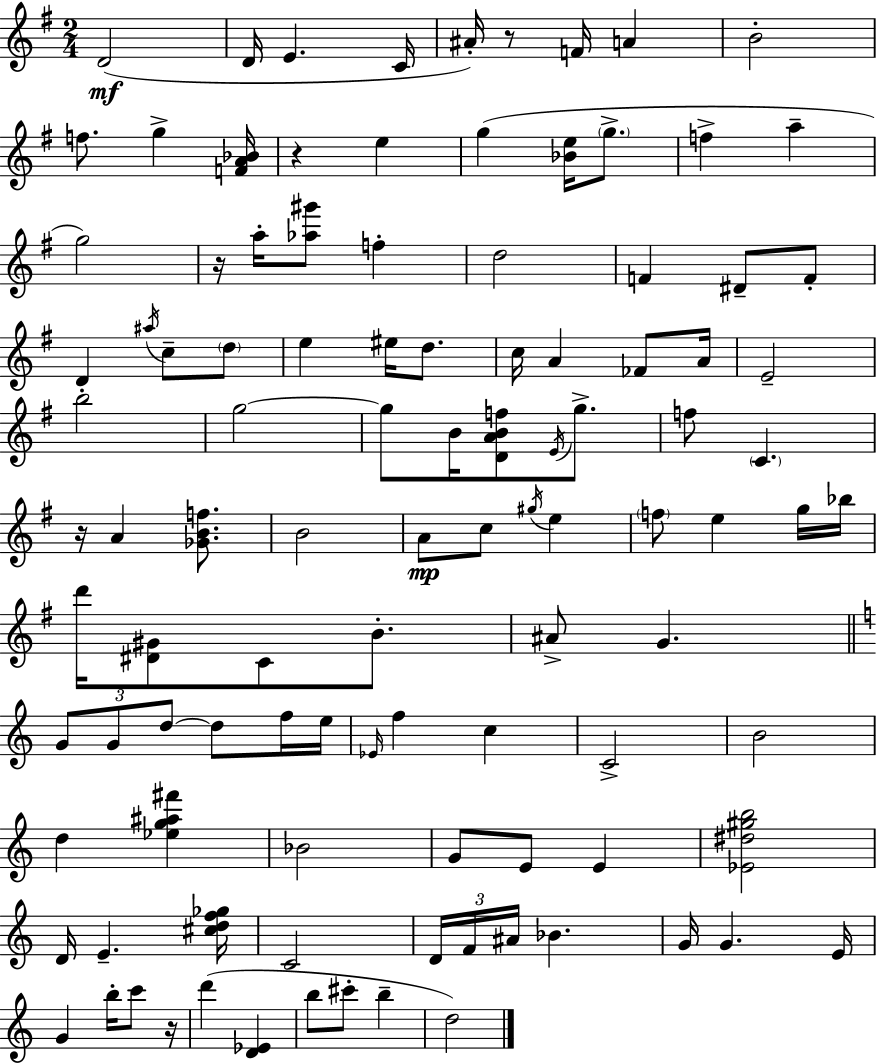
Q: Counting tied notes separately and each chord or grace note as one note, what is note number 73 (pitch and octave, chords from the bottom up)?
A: C4